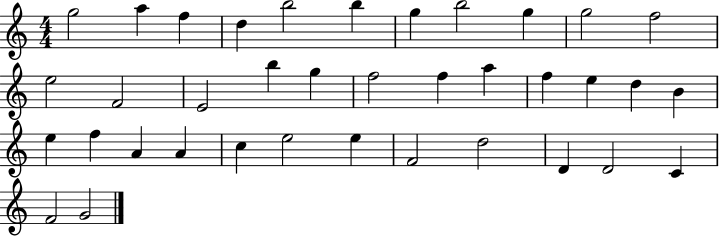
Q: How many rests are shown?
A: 0